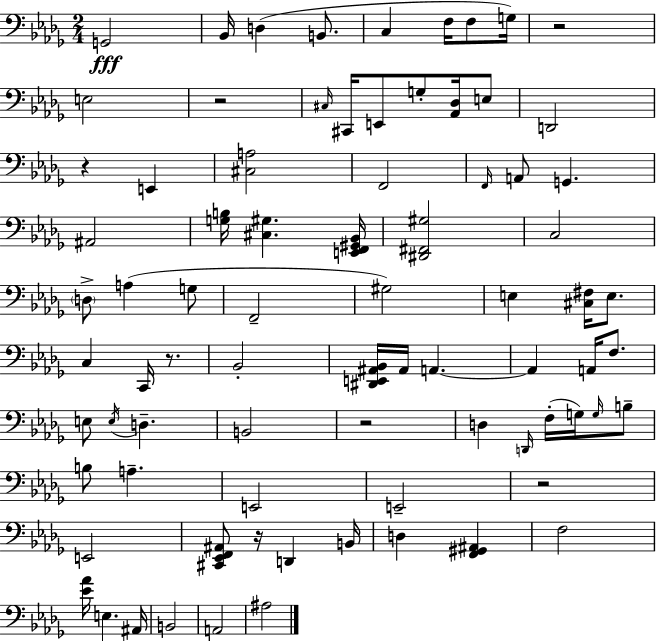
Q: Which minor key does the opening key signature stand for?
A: Bb minor